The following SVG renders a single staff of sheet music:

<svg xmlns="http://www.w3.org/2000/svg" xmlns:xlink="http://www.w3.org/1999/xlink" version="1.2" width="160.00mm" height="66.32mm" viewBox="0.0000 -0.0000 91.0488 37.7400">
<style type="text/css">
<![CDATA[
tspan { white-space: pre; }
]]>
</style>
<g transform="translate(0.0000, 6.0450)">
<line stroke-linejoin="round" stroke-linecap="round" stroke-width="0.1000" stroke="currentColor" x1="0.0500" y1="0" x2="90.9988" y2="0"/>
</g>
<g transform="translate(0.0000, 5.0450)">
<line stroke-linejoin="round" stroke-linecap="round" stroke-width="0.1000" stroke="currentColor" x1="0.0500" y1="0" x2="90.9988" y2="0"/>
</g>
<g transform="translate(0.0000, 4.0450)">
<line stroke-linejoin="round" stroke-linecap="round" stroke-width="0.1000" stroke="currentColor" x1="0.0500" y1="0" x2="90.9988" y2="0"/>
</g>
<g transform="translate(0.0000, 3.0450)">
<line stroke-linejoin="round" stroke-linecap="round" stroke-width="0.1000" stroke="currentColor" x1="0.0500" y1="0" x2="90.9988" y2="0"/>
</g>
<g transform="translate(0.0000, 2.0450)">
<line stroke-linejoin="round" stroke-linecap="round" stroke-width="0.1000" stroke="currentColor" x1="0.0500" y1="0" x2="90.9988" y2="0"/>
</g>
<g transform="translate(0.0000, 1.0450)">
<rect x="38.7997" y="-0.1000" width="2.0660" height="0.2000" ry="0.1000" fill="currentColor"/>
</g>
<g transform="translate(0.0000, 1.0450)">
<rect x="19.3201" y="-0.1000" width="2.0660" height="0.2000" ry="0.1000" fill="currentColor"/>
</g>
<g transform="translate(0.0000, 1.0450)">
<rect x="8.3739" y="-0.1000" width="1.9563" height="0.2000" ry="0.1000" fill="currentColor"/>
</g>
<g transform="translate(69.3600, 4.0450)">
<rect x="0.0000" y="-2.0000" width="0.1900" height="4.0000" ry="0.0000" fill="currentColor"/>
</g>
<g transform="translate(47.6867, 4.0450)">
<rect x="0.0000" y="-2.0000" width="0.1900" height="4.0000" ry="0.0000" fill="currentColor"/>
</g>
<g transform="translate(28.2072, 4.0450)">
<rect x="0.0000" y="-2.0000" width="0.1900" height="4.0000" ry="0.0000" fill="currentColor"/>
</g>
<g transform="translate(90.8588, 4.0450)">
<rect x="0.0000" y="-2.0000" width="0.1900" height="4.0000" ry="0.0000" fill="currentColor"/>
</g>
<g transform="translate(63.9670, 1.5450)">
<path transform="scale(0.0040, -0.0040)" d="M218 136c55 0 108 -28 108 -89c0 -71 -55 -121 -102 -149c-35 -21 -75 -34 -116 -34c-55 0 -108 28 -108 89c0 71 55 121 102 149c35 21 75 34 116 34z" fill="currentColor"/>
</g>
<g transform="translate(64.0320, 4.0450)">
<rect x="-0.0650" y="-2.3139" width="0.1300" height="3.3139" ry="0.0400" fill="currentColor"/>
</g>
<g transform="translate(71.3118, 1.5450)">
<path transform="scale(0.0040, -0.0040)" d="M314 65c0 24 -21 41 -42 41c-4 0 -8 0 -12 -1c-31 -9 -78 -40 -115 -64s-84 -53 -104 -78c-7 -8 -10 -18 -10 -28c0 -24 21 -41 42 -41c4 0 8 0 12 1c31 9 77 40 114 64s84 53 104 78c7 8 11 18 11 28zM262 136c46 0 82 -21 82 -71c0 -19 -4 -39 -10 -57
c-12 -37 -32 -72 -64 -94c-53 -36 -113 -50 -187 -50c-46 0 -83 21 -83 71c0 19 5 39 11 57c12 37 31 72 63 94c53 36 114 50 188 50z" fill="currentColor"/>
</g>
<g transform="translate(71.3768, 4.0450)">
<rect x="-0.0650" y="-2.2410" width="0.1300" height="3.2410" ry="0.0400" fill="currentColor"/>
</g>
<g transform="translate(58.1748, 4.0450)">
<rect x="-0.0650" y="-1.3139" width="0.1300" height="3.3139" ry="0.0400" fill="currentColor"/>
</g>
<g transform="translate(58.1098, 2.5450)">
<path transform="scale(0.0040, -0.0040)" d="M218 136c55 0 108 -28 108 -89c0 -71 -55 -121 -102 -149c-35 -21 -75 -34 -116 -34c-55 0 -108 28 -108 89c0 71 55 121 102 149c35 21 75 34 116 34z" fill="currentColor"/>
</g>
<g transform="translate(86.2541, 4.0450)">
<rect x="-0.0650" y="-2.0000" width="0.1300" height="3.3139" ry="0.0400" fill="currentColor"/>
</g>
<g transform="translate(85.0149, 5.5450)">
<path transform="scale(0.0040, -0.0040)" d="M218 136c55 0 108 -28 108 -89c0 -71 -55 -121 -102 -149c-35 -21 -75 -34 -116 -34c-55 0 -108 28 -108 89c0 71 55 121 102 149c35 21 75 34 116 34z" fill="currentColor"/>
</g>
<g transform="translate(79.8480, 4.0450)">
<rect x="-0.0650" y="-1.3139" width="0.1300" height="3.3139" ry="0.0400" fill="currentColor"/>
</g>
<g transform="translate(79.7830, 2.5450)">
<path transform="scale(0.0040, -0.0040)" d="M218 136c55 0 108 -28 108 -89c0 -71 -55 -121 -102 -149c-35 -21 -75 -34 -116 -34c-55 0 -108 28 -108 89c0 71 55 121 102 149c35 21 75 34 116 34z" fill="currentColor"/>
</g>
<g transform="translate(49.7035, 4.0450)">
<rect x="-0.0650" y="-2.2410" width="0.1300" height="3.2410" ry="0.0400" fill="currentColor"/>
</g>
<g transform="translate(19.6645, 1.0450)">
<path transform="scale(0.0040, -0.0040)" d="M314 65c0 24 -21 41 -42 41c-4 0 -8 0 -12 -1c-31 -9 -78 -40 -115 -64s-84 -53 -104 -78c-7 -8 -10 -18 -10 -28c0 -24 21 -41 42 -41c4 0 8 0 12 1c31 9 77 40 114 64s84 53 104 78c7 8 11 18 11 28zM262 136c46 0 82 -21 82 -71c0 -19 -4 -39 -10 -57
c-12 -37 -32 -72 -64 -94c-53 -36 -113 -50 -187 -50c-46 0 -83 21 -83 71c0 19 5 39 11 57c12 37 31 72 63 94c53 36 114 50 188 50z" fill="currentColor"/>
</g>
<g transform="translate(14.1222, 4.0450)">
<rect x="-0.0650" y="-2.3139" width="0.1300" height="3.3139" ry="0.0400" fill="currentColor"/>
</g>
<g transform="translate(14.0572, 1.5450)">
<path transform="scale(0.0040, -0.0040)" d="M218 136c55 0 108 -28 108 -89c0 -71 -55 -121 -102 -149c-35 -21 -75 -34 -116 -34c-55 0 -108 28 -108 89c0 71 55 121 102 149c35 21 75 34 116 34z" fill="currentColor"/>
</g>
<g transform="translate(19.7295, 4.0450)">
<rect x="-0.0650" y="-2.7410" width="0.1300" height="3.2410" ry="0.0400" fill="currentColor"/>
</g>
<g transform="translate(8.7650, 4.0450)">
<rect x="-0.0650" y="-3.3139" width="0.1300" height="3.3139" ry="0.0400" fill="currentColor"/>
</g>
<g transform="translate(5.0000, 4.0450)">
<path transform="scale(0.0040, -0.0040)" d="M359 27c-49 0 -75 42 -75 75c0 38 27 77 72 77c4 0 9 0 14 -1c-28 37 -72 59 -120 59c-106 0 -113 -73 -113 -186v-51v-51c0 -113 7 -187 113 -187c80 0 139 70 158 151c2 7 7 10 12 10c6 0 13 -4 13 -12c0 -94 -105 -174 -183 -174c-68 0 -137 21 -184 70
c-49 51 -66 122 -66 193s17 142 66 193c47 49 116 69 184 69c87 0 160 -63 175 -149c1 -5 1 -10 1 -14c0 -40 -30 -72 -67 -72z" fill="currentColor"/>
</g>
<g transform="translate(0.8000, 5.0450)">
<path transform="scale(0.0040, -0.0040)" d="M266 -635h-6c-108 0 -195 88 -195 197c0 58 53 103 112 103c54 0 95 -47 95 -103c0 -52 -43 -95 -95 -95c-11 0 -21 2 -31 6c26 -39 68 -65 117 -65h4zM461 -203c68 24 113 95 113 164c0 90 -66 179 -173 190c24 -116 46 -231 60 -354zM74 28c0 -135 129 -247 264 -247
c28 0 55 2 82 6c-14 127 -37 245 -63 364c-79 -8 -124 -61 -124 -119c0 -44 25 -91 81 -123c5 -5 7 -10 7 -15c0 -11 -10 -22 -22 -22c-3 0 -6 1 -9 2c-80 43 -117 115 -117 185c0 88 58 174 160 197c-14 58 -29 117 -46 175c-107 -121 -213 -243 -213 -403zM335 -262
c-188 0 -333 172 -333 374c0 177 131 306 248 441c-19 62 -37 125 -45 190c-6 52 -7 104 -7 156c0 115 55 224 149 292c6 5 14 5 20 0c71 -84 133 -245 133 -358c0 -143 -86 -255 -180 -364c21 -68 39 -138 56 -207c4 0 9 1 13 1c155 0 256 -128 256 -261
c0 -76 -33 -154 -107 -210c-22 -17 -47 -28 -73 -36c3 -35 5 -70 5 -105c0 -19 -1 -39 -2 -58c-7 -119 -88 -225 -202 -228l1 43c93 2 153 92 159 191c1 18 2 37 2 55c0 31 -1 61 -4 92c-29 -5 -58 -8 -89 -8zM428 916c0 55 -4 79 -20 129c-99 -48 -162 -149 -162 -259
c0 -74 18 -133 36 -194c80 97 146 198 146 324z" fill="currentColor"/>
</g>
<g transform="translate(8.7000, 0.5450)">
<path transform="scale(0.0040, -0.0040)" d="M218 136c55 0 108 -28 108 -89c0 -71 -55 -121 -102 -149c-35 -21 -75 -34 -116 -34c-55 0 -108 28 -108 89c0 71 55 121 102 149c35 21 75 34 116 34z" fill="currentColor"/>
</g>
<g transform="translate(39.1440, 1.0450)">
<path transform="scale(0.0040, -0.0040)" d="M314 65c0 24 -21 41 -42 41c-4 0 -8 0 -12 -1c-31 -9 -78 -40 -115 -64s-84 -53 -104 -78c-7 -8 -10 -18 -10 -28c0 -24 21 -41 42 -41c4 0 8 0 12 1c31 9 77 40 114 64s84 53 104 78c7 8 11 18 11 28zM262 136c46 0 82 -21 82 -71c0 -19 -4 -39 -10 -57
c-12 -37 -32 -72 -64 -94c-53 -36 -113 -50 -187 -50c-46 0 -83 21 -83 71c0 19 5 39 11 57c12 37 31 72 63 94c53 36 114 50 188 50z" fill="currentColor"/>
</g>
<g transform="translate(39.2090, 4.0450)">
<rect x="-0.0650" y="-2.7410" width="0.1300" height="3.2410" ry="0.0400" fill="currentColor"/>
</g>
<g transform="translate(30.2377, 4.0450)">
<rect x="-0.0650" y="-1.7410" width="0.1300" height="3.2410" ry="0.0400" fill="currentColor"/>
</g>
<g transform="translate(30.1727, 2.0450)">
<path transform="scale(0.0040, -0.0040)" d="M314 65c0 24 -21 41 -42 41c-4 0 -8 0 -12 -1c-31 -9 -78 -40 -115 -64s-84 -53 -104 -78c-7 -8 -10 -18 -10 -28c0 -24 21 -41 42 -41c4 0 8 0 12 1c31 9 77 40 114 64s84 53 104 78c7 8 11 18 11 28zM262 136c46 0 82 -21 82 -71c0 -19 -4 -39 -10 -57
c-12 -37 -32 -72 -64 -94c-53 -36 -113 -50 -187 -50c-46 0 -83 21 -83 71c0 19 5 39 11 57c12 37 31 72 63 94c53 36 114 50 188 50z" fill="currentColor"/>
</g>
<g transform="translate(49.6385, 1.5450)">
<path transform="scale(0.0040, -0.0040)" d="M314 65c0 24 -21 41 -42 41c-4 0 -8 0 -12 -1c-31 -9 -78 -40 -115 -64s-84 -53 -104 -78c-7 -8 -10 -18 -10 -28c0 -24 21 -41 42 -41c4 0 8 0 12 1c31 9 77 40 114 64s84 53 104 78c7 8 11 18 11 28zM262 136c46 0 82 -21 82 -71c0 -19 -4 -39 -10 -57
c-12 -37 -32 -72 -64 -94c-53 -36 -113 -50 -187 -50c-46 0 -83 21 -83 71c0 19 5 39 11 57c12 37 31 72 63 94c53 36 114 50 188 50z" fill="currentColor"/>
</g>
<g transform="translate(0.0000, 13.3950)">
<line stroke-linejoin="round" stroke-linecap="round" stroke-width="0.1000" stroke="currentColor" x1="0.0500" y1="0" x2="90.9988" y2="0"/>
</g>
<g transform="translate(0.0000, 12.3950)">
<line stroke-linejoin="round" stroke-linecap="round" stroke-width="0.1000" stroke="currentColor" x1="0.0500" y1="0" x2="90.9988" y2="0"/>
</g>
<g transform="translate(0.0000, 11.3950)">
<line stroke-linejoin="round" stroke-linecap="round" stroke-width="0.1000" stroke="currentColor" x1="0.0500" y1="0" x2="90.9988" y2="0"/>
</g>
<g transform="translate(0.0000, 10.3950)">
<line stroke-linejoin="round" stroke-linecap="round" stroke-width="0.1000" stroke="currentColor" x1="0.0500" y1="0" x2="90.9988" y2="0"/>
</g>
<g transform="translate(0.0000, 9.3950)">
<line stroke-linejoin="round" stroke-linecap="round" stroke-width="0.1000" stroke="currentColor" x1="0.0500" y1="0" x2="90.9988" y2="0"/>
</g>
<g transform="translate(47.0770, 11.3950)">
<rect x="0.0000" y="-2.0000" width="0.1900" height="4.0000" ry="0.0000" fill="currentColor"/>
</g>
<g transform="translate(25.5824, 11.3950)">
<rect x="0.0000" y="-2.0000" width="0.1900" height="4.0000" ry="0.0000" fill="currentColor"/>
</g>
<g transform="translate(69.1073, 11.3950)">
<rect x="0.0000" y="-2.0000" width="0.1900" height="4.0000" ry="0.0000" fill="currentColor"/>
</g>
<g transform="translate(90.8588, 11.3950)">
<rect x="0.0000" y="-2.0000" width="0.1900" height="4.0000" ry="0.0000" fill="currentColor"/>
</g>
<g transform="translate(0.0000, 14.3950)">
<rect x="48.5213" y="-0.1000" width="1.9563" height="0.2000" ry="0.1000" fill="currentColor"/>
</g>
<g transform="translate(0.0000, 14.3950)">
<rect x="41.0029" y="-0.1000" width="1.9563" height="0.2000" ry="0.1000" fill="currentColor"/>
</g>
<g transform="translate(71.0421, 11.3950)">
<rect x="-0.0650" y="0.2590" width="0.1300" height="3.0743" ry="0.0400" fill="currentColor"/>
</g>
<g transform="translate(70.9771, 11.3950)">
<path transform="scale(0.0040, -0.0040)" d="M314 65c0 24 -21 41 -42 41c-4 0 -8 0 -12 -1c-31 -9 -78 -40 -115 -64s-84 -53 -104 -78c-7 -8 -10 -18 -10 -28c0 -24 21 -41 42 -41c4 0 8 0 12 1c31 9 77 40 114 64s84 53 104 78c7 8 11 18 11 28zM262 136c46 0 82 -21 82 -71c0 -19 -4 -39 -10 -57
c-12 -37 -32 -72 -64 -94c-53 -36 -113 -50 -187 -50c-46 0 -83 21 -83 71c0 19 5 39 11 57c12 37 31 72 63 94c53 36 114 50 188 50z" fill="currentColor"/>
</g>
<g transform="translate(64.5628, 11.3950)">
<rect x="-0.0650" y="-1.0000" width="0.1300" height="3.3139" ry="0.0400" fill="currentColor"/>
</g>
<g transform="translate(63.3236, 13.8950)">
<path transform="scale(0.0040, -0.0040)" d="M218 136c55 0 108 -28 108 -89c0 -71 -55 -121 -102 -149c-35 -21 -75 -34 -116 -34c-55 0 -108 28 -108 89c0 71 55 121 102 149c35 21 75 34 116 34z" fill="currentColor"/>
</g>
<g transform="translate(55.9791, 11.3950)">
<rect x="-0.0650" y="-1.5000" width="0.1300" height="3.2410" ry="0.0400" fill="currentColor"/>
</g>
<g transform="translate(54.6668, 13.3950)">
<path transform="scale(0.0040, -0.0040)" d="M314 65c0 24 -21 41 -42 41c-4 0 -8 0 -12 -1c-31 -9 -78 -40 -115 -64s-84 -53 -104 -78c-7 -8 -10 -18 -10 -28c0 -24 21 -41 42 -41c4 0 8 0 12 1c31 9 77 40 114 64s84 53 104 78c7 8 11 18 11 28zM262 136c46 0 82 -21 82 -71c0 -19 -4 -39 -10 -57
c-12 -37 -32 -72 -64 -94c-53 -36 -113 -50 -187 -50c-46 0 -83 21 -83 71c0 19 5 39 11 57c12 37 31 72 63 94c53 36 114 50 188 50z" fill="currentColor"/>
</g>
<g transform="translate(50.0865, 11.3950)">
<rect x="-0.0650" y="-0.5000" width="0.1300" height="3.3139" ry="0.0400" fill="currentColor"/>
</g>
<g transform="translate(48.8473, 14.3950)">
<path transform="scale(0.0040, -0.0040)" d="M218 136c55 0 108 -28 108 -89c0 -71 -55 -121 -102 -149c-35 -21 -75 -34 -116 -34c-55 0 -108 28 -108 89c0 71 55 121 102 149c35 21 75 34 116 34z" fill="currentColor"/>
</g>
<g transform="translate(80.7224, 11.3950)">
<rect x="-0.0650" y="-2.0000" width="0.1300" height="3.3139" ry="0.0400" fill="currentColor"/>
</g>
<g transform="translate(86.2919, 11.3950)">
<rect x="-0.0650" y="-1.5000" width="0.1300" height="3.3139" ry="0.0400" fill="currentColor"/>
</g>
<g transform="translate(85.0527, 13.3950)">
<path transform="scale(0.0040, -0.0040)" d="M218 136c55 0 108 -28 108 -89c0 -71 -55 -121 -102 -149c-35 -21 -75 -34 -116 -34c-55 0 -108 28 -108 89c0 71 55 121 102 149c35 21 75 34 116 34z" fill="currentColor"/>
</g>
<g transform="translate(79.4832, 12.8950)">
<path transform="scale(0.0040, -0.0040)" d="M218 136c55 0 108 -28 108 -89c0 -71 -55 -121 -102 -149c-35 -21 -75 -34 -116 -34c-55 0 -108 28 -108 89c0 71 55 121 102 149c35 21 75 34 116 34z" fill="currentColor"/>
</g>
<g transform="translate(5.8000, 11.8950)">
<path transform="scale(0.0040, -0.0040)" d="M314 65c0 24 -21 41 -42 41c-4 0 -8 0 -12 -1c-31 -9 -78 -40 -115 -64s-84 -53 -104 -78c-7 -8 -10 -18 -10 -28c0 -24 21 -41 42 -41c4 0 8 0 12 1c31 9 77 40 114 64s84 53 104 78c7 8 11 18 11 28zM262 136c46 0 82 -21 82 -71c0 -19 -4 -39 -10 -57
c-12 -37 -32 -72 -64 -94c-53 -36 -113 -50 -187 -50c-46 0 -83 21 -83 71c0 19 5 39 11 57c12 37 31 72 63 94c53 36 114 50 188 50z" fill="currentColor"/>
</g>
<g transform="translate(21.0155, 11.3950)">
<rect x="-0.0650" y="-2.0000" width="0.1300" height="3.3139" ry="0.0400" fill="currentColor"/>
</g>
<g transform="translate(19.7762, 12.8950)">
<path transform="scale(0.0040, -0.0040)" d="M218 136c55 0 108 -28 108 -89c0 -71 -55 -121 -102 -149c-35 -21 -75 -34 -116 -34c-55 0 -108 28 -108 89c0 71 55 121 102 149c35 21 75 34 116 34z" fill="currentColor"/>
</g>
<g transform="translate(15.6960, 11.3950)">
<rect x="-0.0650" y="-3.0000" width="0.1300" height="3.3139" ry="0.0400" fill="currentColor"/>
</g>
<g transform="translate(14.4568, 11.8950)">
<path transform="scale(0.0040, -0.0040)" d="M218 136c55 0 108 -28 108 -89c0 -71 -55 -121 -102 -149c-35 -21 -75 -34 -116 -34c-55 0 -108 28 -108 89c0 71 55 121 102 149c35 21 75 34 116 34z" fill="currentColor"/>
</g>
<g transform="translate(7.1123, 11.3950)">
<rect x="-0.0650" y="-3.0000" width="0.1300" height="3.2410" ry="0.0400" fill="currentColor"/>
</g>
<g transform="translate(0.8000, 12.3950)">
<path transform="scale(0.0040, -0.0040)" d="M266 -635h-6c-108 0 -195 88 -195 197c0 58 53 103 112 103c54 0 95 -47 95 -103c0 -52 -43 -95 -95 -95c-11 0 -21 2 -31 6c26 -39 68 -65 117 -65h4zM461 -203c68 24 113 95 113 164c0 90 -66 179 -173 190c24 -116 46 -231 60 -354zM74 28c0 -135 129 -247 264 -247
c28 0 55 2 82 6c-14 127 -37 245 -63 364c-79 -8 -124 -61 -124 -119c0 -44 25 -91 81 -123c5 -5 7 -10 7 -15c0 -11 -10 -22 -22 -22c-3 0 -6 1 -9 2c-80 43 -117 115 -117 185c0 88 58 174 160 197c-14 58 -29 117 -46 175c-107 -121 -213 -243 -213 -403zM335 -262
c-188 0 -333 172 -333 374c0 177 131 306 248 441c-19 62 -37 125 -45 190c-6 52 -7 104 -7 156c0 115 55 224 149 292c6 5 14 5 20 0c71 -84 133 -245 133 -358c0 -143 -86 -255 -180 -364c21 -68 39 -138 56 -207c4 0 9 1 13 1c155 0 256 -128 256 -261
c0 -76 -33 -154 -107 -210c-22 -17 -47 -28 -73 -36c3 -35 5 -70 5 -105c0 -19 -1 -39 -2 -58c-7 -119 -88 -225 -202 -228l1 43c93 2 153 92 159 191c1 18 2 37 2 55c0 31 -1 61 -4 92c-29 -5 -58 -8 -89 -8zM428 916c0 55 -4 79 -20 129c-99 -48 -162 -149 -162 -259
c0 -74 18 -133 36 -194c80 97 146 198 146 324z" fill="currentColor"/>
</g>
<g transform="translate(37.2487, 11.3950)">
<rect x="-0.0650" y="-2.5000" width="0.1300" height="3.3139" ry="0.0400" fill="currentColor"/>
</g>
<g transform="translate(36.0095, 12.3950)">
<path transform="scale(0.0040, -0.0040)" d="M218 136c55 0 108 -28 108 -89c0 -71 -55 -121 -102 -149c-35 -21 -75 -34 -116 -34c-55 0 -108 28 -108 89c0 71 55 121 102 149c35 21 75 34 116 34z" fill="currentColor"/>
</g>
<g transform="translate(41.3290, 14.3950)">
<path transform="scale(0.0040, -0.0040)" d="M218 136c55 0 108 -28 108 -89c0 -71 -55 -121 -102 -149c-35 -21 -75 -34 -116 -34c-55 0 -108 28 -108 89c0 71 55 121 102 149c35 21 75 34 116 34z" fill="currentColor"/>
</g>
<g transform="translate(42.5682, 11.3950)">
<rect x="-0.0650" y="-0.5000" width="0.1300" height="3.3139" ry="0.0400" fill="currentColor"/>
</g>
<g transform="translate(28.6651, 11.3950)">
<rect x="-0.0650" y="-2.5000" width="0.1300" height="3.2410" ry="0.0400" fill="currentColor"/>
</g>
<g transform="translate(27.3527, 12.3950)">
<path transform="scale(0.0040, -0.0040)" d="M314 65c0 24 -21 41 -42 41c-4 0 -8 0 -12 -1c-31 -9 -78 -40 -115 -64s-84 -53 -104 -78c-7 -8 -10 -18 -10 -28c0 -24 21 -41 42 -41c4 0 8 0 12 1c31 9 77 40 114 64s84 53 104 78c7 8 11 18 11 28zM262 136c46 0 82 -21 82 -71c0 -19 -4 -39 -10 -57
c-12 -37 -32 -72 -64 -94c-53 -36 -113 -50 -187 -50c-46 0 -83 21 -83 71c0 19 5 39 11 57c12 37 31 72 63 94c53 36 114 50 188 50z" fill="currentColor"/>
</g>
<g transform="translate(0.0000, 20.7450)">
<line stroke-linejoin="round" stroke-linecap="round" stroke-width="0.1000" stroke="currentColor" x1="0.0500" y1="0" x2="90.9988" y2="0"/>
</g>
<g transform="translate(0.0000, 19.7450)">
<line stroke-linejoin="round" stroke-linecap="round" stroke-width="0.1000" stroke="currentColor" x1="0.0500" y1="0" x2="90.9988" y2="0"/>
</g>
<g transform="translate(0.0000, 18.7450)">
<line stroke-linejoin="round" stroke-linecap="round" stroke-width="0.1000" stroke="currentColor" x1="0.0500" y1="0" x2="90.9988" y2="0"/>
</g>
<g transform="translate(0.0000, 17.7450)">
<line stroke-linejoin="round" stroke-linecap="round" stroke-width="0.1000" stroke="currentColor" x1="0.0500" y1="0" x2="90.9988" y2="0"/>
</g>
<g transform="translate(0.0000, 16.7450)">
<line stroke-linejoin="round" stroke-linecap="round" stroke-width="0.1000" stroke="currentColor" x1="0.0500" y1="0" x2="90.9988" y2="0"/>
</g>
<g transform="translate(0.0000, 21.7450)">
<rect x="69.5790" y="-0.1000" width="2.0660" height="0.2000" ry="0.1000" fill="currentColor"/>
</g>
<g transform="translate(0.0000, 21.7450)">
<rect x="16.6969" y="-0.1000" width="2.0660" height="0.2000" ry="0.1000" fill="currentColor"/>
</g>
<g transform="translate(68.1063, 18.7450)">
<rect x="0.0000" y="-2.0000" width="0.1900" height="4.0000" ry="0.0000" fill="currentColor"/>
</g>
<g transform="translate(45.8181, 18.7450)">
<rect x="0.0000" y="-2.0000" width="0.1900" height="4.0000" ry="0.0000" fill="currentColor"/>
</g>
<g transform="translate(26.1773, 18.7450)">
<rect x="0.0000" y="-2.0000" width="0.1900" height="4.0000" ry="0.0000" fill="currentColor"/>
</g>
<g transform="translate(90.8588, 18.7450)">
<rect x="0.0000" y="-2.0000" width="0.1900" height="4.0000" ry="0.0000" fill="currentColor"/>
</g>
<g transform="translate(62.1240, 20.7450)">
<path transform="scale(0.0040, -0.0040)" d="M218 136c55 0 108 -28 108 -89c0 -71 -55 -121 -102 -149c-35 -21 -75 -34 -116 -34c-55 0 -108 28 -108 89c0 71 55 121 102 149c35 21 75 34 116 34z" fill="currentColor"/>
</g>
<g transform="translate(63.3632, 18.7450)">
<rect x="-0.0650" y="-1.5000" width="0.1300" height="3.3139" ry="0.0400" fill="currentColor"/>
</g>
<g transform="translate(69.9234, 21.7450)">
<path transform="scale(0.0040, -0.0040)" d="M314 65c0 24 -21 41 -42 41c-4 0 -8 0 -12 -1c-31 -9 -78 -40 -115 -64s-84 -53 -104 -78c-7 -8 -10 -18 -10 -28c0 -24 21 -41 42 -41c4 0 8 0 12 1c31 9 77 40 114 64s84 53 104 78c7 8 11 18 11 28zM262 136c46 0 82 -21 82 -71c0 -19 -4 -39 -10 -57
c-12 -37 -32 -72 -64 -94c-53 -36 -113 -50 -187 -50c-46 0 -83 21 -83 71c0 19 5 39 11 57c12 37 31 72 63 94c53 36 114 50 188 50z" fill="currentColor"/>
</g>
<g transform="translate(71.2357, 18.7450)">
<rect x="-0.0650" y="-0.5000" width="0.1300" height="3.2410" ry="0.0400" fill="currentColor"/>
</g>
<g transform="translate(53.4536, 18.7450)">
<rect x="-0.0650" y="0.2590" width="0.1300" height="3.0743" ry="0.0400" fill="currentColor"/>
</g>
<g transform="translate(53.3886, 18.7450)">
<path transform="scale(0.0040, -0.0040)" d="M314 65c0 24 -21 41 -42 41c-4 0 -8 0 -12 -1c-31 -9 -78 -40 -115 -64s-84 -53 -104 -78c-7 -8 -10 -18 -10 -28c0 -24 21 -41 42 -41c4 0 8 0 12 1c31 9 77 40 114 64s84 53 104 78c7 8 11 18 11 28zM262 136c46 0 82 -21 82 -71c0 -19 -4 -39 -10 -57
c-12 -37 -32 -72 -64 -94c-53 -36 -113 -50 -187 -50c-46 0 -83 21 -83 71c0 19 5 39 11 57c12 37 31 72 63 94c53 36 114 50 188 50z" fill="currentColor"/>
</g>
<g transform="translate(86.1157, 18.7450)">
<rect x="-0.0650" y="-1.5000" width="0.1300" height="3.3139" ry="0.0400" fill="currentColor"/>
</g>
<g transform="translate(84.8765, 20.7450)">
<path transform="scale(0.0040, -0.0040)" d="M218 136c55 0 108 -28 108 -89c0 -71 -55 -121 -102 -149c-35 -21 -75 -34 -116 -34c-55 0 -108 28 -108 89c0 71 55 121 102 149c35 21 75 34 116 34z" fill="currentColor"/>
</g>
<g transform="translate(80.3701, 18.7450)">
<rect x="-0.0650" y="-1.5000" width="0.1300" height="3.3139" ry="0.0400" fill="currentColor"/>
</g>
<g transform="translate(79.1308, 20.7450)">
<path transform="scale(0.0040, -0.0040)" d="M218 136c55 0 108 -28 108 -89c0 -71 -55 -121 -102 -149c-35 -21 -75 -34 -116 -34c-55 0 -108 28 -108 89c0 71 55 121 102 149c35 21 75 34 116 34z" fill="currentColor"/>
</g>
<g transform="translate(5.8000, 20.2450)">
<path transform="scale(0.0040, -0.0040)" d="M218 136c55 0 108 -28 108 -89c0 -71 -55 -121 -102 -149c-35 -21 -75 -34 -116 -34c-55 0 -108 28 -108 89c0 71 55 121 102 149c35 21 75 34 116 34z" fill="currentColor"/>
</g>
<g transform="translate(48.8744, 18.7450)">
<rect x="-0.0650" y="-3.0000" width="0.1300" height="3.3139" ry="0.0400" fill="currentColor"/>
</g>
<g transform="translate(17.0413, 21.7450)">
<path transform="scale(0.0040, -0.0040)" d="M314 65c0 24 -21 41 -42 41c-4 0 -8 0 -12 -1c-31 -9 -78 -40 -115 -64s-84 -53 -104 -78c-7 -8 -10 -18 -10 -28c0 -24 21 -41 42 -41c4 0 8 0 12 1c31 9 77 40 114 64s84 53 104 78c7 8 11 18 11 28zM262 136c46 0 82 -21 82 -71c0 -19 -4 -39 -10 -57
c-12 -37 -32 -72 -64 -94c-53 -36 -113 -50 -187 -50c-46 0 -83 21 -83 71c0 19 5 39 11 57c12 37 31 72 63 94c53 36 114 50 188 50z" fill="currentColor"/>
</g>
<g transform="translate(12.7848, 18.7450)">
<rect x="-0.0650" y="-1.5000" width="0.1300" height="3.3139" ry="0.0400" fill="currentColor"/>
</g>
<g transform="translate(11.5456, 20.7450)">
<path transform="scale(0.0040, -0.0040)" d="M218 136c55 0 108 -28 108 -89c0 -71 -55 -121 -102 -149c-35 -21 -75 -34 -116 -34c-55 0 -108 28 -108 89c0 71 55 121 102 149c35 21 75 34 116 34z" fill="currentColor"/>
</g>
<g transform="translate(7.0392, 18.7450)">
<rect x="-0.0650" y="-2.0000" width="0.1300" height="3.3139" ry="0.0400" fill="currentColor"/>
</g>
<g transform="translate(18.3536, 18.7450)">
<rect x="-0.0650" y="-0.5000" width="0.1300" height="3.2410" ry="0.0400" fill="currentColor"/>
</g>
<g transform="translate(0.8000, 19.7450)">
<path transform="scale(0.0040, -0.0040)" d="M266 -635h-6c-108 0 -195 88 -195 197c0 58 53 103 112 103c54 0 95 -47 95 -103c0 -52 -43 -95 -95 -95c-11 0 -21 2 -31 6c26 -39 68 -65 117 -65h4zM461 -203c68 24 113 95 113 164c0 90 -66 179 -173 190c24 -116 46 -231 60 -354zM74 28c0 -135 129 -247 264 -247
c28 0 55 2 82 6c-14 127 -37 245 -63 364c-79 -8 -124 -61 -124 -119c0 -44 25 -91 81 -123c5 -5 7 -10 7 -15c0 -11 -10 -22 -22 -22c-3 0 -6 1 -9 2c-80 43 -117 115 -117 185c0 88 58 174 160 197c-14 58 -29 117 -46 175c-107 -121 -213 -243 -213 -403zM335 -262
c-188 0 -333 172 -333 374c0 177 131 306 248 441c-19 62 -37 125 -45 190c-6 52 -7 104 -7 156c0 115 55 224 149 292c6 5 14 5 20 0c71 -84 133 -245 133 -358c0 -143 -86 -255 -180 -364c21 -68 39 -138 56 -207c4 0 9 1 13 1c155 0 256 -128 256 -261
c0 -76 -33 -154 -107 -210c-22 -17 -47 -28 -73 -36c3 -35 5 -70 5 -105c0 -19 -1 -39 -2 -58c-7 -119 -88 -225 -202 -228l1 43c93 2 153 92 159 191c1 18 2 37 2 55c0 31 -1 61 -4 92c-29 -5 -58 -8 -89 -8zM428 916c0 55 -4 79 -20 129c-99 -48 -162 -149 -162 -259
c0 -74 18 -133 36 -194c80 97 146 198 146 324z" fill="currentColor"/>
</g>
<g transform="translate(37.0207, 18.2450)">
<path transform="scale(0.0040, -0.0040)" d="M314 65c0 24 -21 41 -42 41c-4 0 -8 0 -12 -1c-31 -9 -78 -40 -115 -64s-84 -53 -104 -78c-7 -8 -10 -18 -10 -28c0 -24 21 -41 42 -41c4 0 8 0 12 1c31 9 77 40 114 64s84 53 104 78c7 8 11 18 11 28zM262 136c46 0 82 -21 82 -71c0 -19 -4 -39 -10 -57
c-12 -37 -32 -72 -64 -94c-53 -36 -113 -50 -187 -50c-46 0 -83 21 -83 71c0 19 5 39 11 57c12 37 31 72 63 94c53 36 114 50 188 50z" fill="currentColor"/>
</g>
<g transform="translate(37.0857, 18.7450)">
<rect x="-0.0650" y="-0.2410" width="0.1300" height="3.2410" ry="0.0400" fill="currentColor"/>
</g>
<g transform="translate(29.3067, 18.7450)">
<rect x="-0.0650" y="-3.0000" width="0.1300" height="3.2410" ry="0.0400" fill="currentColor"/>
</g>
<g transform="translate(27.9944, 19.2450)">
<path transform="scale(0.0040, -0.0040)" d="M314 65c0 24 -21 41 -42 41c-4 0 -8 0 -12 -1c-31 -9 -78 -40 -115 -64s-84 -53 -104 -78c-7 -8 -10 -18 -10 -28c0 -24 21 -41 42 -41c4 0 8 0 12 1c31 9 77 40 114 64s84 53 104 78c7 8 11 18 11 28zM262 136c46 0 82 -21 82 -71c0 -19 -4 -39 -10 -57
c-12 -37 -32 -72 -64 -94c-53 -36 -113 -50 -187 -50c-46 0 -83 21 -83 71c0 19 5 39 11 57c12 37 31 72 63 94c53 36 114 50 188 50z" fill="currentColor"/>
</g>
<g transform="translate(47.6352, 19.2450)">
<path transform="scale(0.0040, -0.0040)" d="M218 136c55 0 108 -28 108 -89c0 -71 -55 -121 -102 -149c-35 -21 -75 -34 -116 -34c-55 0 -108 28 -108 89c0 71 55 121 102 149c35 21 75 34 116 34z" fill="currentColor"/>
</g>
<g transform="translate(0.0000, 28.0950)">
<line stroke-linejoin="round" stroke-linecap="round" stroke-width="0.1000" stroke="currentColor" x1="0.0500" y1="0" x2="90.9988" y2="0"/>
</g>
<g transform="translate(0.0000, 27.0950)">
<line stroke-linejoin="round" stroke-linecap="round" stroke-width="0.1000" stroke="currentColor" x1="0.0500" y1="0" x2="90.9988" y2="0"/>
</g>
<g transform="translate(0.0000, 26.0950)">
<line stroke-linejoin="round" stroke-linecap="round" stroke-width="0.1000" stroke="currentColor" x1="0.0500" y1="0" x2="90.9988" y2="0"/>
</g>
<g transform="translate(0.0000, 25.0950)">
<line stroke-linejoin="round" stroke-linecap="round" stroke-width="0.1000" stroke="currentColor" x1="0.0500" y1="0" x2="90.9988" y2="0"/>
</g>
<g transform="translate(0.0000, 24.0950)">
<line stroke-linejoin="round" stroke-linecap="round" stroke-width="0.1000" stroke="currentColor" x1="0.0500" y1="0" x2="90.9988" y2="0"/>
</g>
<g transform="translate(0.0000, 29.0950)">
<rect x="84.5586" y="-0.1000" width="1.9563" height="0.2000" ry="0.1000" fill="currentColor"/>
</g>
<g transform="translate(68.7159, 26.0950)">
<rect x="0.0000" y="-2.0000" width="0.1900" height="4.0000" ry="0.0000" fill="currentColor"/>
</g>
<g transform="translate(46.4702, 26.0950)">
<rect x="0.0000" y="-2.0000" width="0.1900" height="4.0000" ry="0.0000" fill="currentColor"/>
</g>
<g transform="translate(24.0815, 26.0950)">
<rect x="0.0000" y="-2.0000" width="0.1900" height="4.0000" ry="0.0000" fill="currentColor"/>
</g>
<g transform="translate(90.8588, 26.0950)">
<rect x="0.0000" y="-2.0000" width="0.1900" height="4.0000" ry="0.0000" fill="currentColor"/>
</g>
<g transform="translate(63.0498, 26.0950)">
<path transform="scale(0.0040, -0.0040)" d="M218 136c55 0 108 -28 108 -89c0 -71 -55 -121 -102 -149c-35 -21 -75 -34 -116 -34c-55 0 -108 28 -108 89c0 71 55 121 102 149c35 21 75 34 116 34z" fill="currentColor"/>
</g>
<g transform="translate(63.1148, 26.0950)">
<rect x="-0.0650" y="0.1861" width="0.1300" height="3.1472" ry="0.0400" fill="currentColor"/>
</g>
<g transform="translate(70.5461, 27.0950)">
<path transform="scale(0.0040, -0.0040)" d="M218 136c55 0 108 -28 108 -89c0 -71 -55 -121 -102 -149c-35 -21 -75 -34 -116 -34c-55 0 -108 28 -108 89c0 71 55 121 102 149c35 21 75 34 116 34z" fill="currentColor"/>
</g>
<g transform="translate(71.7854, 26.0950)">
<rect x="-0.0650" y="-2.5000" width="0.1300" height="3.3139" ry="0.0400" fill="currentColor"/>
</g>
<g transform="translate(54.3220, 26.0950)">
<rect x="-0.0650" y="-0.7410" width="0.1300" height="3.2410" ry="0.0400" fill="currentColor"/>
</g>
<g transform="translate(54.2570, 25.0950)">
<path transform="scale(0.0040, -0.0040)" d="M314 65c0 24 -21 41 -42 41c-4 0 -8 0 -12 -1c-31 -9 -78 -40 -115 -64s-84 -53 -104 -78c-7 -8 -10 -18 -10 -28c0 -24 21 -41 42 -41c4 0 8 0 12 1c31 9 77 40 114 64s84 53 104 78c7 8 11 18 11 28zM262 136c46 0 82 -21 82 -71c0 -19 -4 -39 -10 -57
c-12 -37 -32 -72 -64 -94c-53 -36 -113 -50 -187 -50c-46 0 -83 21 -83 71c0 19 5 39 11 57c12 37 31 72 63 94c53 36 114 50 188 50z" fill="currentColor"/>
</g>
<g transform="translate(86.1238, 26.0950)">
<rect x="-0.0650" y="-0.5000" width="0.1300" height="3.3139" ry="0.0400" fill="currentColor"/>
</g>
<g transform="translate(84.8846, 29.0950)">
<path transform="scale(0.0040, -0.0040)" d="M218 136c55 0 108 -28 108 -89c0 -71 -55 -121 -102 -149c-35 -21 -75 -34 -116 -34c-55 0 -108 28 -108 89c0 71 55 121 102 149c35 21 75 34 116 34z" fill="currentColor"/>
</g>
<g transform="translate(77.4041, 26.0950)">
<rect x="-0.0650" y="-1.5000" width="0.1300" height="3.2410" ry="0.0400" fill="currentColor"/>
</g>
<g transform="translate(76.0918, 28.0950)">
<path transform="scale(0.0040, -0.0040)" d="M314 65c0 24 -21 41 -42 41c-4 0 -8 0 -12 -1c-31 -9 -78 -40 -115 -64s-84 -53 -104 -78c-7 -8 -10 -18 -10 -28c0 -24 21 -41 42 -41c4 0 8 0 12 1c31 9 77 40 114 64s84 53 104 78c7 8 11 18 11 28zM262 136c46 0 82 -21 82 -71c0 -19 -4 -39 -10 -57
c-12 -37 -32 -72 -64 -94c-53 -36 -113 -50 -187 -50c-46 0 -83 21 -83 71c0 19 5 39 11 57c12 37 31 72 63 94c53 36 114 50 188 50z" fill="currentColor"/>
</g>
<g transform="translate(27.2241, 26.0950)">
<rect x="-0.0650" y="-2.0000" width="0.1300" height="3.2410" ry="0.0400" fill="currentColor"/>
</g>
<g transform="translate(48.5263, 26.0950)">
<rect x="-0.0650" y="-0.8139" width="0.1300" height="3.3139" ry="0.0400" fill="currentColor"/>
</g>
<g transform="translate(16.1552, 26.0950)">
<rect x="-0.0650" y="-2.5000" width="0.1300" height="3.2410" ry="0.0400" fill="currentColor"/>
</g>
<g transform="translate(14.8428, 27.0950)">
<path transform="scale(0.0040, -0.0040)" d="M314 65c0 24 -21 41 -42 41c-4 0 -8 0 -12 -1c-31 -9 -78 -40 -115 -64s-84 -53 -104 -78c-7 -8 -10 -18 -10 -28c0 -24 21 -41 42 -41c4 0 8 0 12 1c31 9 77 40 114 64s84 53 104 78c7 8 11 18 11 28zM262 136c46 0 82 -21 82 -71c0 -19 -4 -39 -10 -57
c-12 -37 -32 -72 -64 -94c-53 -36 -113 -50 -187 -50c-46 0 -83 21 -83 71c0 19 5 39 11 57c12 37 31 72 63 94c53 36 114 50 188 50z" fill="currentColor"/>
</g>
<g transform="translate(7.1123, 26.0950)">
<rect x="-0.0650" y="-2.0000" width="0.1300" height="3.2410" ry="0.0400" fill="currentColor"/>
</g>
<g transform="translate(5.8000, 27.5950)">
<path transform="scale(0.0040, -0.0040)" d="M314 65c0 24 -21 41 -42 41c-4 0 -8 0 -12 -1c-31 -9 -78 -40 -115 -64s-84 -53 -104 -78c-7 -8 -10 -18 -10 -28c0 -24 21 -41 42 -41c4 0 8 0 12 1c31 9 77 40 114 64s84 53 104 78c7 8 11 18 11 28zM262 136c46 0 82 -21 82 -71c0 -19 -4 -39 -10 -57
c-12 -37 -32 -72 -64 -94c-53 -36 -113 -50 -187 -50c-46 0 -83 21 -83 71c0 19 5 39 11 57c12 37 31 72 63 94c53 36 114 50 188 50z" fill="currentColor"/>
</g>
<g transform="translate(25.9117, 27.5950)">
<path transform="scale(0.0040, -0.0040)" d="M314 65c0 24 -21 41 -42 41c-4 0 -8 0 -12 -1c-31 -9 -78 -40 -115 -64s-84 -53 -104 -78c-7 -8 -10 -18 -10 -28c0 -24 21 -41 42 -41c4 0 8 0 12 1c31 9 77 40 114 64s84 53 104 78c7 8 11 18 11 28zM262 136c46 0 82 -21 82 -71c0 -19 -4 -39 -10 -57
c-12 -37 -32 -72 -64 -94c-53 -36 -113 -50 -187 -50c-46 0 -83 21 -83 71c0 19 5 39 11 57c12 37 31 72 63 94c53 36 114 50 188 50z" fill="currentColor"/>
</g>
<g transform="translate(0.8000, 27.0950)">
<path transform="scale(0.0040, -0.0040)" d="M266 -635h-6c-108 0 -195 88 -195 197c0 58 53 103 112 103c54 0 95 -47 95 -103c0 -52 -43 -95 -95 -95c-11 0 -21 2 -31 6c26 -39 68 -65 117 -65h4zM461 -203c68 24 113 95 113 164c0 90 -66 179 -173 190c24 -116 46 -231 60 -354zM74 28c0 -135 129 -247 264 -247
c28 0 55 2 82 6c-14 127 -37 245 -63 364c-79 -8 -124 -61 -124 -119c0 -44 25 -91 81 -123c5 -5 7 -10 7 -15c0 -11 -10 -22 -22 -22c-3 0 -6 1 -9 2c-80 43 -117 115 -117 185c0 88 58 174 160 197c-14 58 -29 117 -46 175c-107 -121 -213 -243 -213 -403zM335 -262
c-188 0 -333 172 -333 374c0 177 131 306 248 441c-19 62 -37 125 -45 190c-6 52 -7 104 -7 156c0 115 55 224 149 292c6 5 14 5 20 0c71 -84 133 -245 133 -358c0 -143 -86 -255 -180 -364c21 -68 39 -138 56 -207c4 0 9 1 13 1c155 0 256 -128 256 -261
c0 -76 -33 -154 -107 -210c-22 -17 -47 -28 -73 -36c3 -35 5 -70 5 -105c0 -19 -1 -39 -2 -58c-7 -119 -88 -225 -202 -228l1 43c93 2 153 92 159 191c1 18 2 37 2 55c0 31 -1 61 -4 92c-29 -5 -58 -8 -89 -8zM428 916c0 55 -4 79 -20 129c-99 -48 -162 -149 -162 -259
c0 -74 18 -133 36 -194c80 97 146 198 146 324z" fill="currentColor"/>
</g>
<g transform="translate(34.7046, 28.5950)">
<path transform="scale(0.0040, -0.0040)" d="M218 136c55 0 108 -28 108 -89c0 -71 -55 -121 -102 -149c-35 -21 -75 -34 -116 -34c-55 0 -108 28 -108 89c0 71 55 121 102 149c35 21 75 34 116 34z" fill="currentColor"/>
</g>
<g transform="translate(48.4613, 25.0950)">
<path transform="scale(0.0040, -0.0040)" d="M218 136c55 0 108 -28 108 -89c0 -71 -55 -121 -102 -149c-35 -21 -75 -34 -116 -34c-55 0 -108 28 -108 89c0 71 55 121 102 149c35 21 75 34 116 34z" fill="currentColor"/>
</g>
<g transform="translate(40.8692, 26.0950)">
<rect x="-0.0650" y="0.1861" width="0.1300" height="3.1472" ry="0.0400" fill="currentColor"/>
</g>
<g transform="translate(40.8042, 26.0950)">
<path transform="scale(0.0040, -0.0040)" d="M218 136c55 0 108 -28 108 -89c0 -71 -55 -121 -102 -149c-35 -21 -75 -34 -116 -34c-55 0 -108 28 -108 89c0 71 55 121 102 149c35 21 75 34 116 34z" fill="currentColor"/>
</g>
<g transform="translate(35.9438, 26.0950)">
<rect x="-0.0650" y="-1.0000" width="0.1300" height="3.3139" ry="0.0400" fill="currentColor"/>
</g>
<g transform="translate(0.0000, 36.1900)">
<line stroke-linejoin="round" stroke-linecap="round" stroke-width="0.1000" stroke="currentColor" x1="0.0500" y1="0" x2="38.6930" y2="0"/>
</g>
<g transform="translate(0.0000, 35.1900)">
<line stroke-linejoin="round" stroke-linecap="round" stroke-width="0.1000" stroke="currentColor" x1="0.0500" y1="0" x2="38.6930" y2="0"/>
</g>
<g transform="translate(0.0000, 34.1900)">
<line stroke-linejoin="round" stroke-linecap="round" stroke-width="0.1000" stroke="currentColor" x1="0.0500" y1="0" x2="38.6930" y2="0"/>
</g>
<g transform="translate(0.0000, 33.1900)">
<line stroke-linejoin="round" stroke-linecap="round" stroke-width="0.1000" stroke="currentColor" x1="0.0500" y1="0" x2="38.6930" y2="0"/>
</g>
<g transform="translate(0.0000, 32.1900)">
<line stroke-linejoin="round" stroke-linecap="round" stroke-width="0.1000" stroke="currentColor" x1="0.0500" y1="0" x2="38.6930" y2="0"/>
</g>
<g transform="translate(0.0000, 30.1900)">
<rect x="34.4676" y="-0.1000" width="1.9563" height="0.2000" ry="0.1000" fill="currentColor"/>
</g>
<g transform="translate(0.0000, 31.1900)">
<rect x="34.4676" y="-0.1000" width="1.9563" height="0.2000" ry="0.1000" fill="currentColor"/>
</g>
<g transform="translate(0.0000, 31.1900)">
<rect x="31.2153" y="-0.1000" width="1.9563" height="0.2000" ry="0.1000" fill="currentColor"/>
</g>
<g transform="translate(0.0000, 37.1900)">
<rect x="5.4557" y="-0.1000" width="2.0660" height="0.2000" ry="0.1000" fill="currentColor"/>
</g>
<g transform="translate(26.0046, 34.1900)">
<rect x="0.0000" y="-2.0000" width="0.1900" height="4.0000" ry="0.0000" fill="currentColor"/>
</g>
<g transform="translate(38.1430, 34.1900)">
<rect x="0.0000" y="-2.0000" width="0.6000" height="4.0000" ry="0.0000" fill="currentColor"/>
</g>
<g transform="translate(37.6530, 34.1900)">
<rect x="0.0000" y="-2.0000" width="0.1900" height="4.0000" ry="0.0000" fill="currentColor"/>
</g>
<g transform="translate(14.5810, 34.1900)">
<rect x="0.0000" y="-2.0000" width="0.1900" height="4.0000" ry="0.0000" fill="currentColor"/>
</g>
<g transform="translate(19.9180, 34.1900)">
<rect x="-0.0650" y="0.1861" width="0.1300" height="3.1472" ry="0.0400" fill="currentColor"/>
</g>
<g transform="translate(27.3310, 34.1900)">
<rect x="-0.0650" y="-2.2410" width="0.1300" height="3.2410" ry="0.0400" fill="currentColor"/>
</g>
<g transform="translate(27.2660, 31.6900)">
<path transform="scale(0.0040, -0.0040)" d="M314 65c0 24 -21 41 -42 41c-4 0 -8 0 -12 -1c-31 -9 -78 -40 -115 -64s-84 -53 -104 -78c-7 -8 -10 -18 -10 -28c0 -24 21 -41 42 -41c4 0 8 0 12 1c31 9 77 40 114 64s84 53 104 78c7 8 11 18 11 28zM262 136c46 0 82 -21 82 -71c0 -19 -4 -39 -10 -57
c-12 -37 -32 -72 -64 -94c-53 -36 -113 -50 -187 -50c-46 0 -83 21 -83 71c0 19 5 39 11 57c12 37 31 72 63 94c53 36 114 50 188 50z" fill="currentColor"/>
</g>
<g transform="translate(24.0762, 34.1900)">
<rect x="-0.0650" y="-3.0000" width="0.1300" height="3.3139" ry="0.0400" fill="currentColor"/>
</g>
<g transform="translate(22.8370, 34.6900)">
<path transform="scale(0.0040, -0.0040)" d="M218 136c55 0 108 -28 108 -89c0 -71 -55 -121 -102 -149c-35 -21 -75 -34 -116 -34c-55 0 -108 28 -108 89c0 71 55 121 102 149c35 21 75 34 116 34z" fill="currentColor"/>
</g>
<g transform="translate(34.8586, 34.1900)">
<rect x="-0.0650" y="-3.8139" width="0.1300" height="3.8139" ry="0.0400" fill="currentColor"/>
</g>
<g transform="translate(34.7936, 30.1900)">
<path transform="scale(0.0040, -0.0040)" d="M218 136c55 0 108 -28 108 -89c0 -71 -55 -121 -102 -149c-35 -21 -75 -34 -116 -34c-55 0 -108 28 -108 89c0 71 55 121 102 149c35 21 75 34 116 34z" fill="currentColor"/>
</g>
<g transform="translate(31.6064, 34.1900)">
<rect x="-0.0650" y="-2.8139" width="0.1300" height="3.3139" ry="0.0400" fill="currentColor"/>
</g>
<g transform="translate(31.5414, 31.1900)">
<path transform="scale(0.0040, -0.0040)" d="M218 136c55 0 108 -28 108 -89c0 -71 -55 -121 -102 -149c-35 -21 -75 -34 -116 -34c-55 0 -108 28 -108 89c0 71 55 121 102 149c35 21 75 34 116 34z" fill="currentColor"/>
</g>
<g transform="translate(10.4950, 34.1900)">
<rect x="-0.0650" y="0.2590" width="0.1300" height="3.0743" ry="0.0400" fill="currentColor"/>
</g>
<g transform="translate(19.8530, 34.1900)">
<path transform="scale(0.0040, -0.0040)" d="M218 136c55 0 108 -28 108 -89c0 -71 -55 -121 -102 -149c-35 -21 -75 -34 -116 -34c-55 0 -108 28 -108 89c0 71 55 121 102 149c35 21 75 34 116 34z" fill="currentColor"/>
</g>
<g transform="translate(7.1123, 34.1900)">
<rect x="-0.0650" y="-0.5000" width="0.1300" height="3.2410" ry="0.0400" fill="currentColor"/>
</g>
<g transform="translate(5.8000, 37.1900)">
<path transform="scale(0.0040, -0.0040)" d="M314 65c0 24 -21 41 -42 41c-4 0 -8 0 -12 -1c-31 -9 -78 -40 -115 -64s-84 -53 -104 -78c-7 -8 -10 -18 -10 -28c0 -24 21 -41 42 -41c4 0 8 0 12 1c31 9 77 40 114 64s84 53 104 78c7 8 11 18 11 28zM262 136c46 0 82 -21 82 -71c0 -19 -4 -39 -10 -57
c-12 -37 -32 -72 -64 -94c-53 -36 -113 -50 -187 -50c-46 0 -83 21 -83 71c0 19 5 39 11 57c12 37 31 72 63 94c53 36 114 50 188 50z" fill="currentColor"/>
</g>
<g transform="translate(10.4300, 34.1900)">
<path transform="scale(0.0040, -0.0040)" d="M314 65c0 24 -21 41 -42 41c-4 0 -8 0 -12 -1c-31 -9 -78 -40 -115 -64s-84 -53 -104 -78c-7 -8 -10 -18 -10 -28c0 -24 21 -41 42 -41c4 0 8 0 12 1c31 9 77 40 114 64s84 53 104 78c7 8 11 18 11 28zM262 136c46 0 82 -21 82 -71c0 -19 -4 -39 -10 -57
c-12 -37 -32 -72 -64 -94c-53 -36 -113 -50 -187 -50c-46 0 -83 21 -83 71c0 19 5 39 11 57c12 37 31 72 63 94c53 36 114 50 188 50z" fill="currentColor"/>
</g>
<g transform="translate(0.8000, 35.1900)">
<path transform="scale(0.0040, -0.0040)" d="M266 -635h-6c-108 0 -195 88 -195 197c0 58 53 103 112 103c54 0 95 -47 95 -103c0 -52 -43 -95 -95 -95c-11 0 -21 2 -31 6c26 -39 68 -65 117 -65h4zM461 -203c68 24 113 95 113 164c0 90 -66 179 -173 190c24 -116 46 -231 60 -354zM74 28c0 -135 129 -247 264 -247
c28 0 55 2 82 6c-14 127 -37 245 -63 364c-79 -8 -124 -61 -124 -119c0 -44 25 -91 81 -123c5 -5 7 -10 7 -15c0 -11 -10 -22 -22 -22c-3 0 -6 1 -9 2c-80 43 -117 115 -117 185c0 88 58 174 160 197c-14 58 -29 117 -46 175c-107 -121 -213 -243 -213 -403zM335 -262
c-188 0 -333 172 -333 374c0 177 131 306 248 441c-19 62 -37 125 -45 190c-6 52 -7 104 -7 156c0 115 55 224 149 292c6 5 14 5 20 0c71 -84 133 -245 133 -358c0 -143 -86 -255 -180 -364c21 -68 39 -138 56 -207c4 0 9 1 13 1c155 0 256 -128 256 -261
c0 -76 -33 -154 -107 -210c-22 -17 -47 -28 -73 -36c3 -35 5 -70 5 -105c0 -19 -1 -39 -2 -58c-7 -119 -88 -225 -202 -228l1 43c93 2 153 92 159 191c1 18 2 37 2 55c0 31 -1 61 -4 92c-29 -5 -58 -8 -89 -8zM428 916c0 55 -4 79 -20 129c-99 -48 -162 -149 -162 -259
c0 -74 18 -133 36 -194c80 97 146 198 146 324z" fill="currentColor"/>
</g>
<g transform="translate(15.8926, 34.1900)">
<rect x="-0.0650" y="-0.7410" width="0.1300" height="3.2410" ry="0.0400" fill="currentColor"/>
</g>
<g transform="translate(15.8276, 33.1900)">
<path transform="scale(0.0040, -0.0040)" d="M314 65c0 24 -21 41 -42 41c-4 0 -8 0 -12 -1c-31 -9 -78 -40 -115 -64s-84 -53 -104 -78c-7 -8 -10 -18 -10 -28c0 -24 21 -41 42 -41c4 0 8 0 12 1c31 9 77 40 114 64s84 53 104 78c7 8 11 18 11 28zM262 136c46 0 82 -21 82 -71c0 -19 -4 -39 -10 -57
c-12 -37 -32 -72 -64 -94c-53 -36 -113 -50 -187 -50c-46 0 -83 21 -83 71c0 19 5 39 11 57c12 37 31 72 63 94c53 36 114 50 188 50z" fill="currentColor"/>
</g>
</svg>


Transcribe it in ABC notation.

X:1
T:
M:C
L:1/8
K:C
b2 g2 a4 | f4 a4 | g4 e2 g2 | g4 e2 F2 |
A4 A2 F2 | G4 G2 C2 | C2 E4 D2 | B4 F2 E2 |
F2 E2 C4 | A4 c4 | A2 B4 E2 | C4 E2 E2 |
F4 G4 | F4 D2 B2 | d2 d4 B2 | G2 E4 C2 |
C4 B4 | d4 B2 A2 | g4 a2 c'2 |]